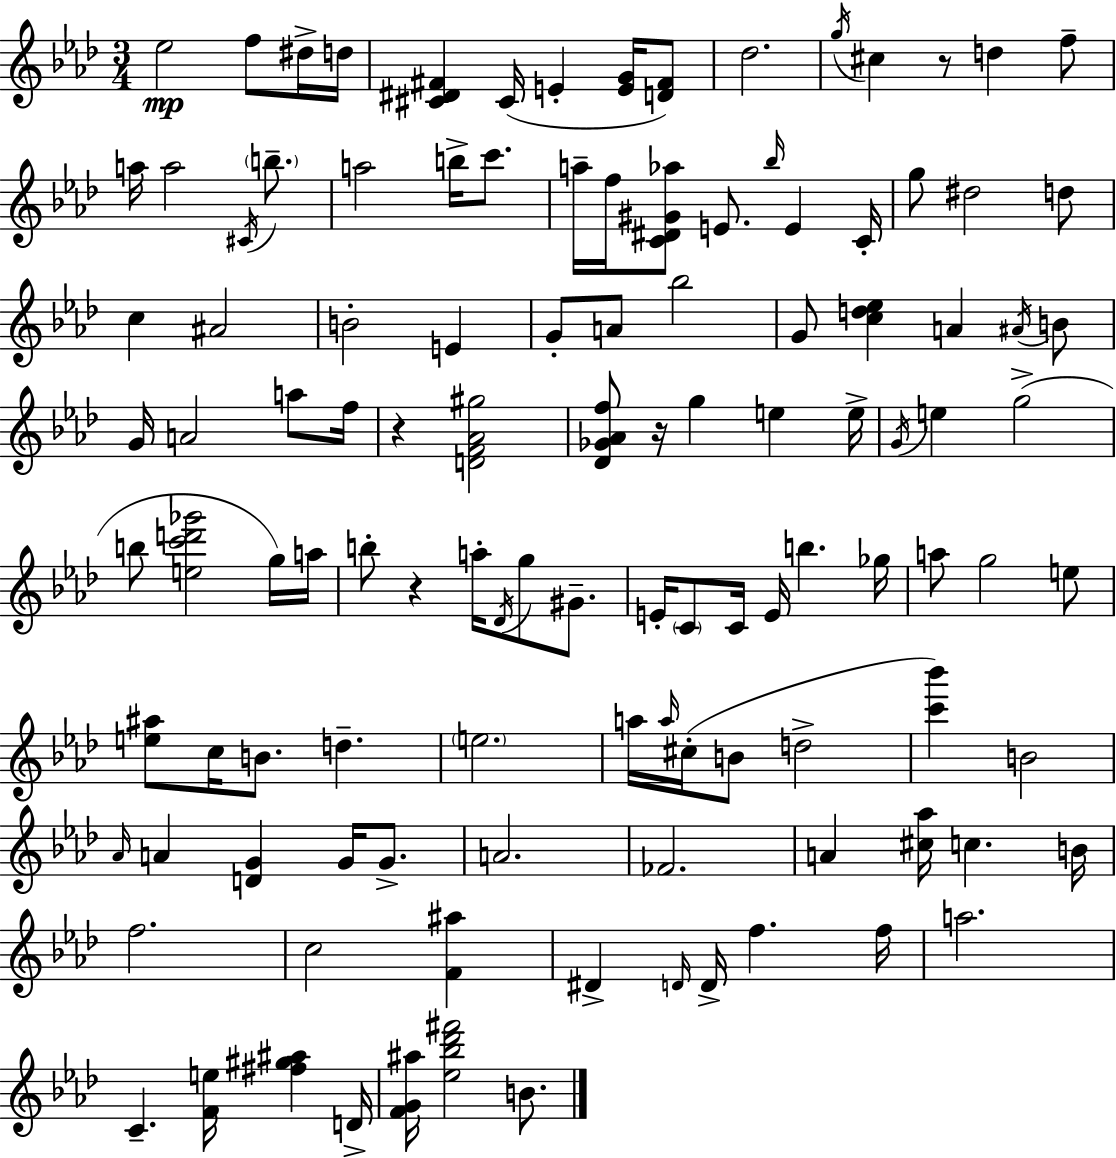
Eb5/h F5/e D#5/s D5/s [C#4,D#4,F#4]/q C#4/s E4/q [E4,G4]/s [D4,F#4]/e Db5/h. {G5/s} C#5/q R/e D5/q F5/e A5/s A5/h {C#4/s} B5/e. A5/h B5/s C6/e. A5/s F5/s [C4,D#4,G#4,Ab5]/e E4/e. {Bb5/s} E4/q C4/s G5/e D#5/h D5/e C5/q A#4/h B4/h E4/q G4/e A4/e Bb5/h G4/e [C5,D5,Eb5]/q A4/q {A#4/s} B4/e G4/s A4/h A5/e F5/s R/q [D4,F4,Ab4,G#5]/h [Db4,Gb4,Ab4,F5]/e R/s G5/q E5/q E5/s {G4/s} E5/q G5/h B5/e [E5,C6,D6,Gb6]/h G5/s A5/s B5/e R/q A5/s {Db4/s} G5/e G#4/e. E4/s C4/e C4/s E4/s B5/q. Gb5/s A5/e G5/h E5/e [E5,A#5]/e C5/s B4/e. D5/q. E5/h. A5/s {A5/s} C#5/s B4/e D5/h [C6,Bb6]/q B4/h {Ab4/s} A4/q [D4,G4]/q G4/s G4/e. A4/h. Fb4/h. A4/q [C#5,Ab5]/s C5/q. B4/s F5/h. C5/h [F4,A#5]/q D#4/q {D4/s} D4/s F5/q. F5/s A5/h. C4/q. [F4,E5]/s [F#5,G#5,A#5]/q D4/s [F4,G4,A#5]/s [Eb5,Bb5,Db6,F#6]/h B4/e.